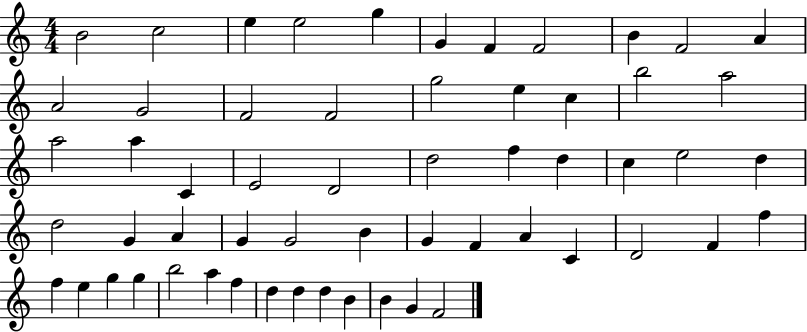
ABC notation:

X:1
T:
M:4/4
L:1/8
K:C
B4 c4 | e2 e4 g2 | G2 F2 F4 | B2 F4 A2 |
A4 G4 | F4 F4 | g4 e2 c2 | b4 a4 |
a4 a2 C2 | E4 D4 | d4 f2 d2 | c2 e4 d2 |
d4 G2 A2 | G2 G4 B2 | G2 F2 A2 C2 | D4 F2 f2 |
f2 e2 g2 g2 | b4 a2 f2 | d2 d2 d2 B2 | B2 G2 F4 |]